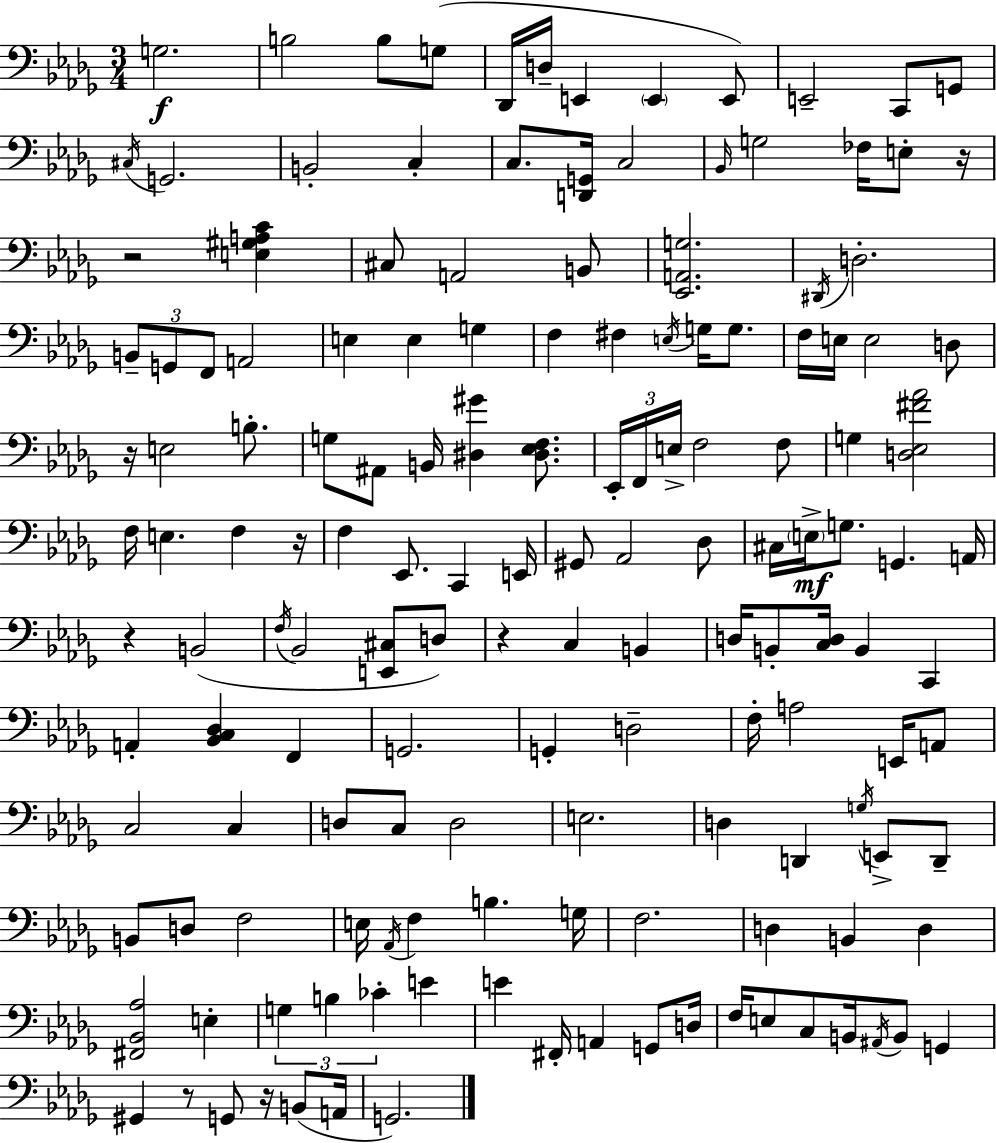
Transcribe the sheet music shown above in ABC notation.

X:1
T:
M:3/4
L:1/8
K:Bbm clef=bass
!f!=G,6 | =B,4 =B, (=G, | D,,/2 !tenuto!=D,/2 =E,,2 =E,,2 =E,,) | !tenuto!=E,,4 C,, =G,, |
{/^C,/2} =G,,6 | .=B,,4 .C,2 | C,3/2 [=D,,=G,,]/2 C,4 | {B,,/2} =G,4 _F,/2 .=E, z/2 |
z4 [=E,^G,=A,C]2 | ^C, =A,,4 =B,, | [E,,=A,,=G,]6 | {/^D,,/2} .=D,6 |
(3!tenuto!=B,, =G,, F,, =A,,4 | =E,2 =E,2 =G,2 | F,2 ^F,2 {/=E,/2} =G,/2 =G,3/2 | F,/2 =E,/2 =E,4 =D, |
z/2 =E,4 .=B,3/2 | =G, ^A,, =B,,/2 [^D,^G]2 [^D,E,F,]3/2 | (3.E,,/2 F,,/2 !accent!=E,/2 F,4 F, | =G,2 [=D,E,^FA]4 |
F,/2 =E,3 F,2 z/2 | F,2 E,,3/2 C,,2 =E,,/2 | ^G,, A,,4 D, | ^C,/2 !mf!!accent!=E,/2 =G,3/2 =G,,3 =A,,/2 |
z2 (=B,,4 | {/F,/2} B,,4 [=E,,^C,] =D,) | z2 C,2 =B,,2 | =D,/2 .=B,, [C,=D,]/2 =B,,2 C,,2 |
.=A,,2 [B,,C,D,]2 F,,2 | =G,,6 | .=G,,2 !tenuto!=D,4 | .F,/2 =A,4 =E,,/2 =A,, |
C,4 C,2 | =D, C, =D,4 | =E,6 | =D,2 =D,,2 {/=G,/2} !accent!=E,, !tenuto!=D,, |
=B,, =D, F,4 | =E,/2 {/A,,/2} F,2 =B,3 =G,/2 | F,6 | =D,2 =B,,2 =D,2 |
[^F,,B,,A,]4 .=E,2 | (3=G,2 =B,2 ._C2 =E2 | =E2 .^F,,/2 =A,,2 =G,, =D,/2 | F,/2 =E, C, =B,,/2 {/^A,,/2} =B,, =G,,2 |
^G,,2 z =G,, z/2 (=B,, =A,,/2 | =G,,6) |]